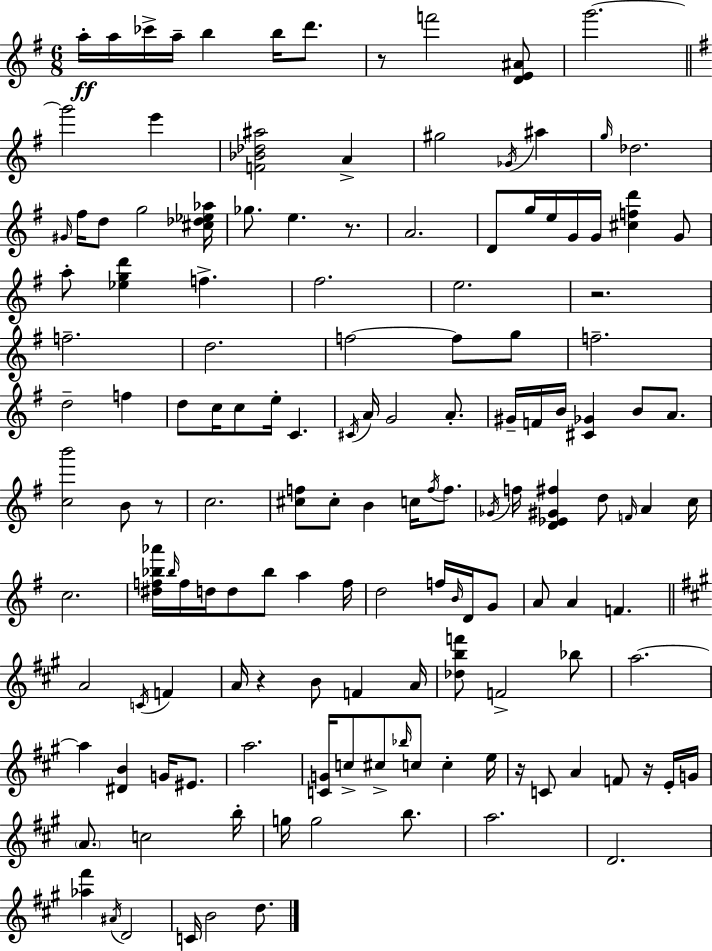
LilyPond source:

{
  \clef treble
  \numericTimeSignature
  \time 6/8
  \key e \minor
  a''16-.\ff a''16 ces'''16-> a''16-- b''4 b''16 d'''8. | r8 f'''2 <d' e' ais'>8 | g'''2.~ | \bar "||" \break \key g \major g'''2 e'''4 | <f' bes' des'' ais''>2 a'4-> | gis''2 \acciaccatura { ges'16 } ais''4 | \grace { g''16 } des''2. | \break \grace { gis'16 } fis''16 d''8 g''2 <cis'' des'' ees'' aes''>16 | ges''8. e''4. r8. | a'2. | d'8 g''16 e''16 g'16 g'16 <cis'' f'' d'''>4 g'8 | \break a''8-. <ees'' g'' d'''>4 f''4.-> | fis''2. | e''2. | r2. | \break f''2.-- | d''2. | f''2~ f''8 g''8 | f''2.-- | \break d''2-- f''4 | d''8 c''16 c''8 e''16-. c'4. | \acciaccatura { cis'16 } a'16 g'2 a'8.-. | gis'16-- f'16 b'16 <cis' ges'>4 b'8 a'8. | \break <c'' b'''>2 b'8 r8 | c''2. | <cis'' f''>8 cis''8-. b'4 c''16 \acciaccatura { f''16 } f''8. | \acciaccatura { ges'16 } f''16 <d' ees' gis' fis''>4 d''8 \grace { f'16 } a'4 c''16 | \break c''2. | <dis'' f'' bes'' aes'''>16 \grace { bes''16 } f''16 d''16 d''8 bes''8 a''4 f''16 | d''2 f''16 \grace { b'16 } d'16 g'8 | a'8 a'4 f'4. | \break \bar "||" \break \key a \major a'2 \acciaccatura { c'16 } f'4 | a'16 r4 b'8 f'4 a'16 | <des'' b'' f'''>8 f'2-> bes''8 | a''2.~ | \break a''4 <dis' b'>4 g'16 eis'8. | a''2. | <c' g'>16 c''8-> cis''8-> \grace { bes''16 } c''8 c''4-. e''16 | r16 c'8 a'4 f'8 r16 e'16-. g'16 | \break \parenthesize a'8. c''2 b''16-. | g''16 g''2 b''8. | a''2. | d'2. | \break <aes'' fis'''>4 \acciaccatura { ais'16 } d'2 | c'16 b'2 d''8. | \bar "|."
}